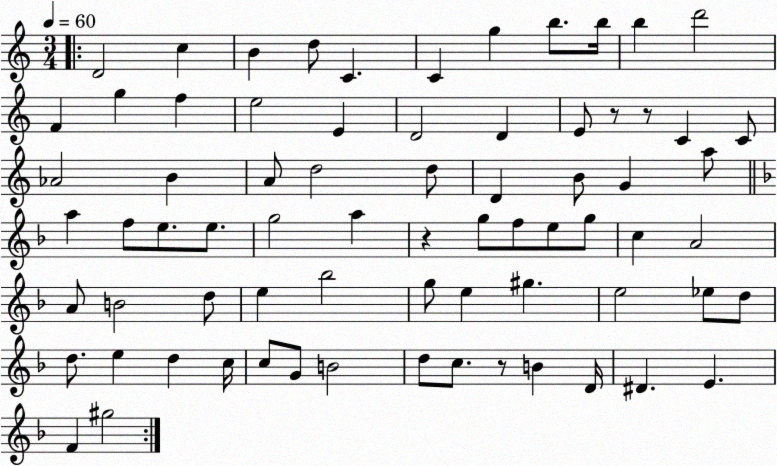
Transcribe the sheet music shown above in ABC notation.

X:1
T:
M:3/4
L:1/8
Q:1/4=60
K:C
|: D4 c2 | B2 d C3 | C2 g2 b3/2 b/2 | b2 d'4 |
F2 g2 f2 | e4 E2 | D4 D2 | E z z C2 C |
_A4 B2 | A d4 d | D2 B G2 a ||
K:F
a2 f e3/2 e3/2 | g4 a2 | z2 g f e g | c2 A4 |
A =B4 d | e2 b4 | g e2 ^g3 | e4 _e d |
d3/2 e2 d2 c/2 | c G =B4 | d c3/2 z =B2 D/2 | ^D3 E3 |
F2 ^g4 :|